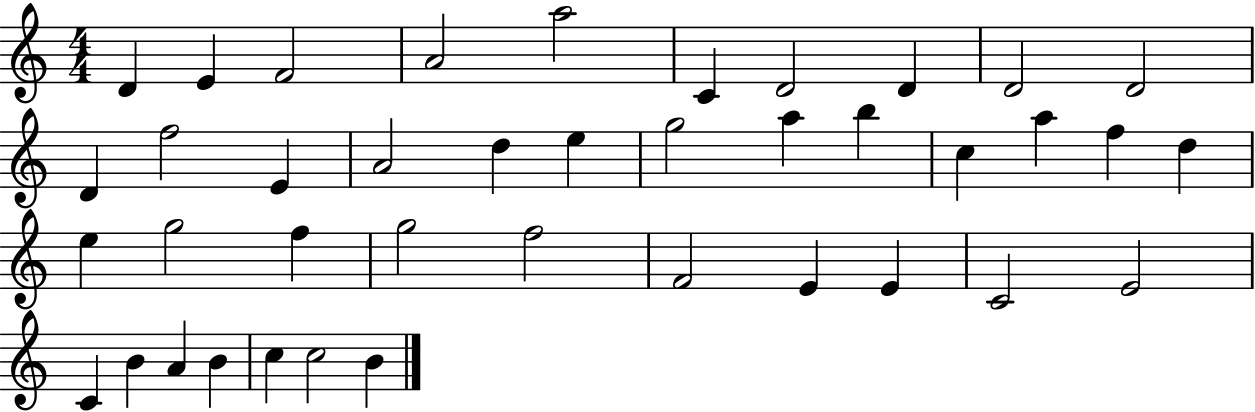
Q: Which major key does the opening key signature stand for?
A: C major